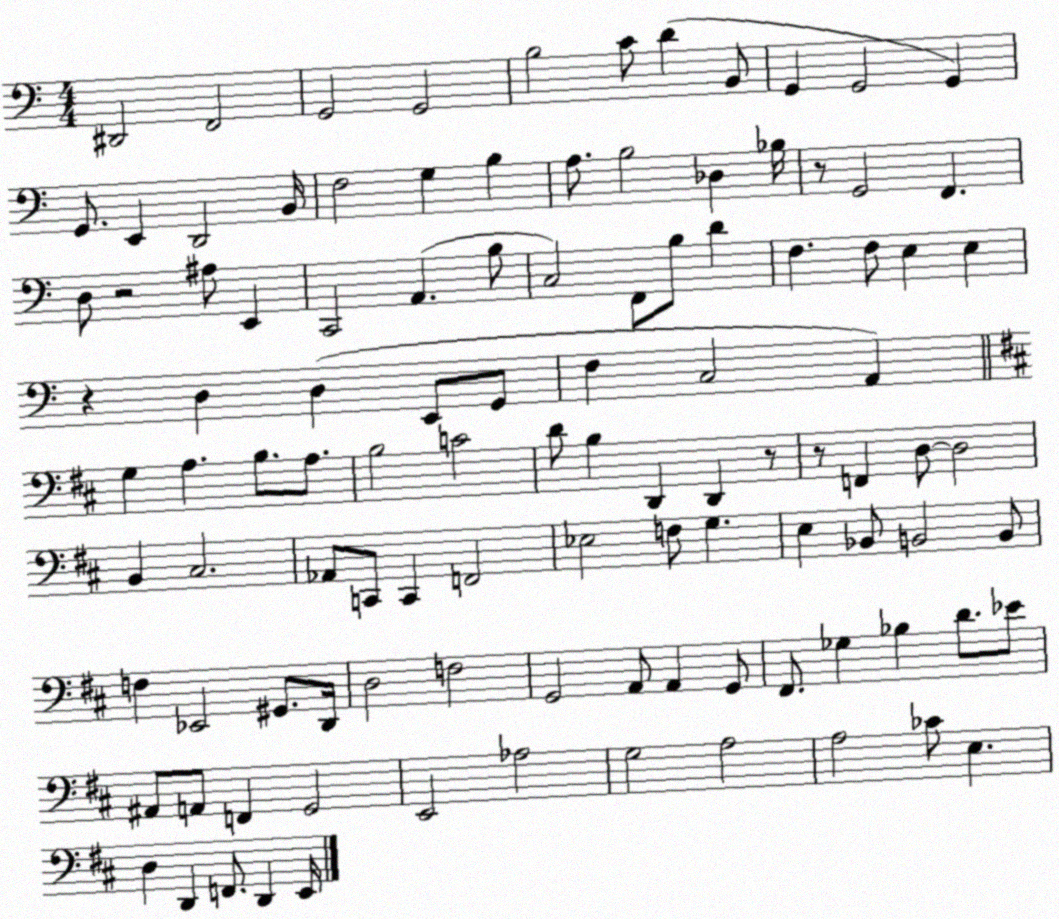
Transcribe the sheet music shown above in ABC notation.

X:1
T:
M:4/4
L:1/8
K:C clef=bass
^D,,4 F,,4 | G,,4 G,,4 | B,4 C (D2 B,, | G,,2 G,,4 G,,2) |
G,,3/2 E,,2 D,,4 B,,/2 | F,4 G,2 B,2 | A,3/2 B,4 _D,2 _B,/2 | z G,,4 F,,3 |
D, z4 ^A, E,,2 | C,,4 (A,,3 B, | C,4) F,, B, D2 | F,3 F, E,2 E,2 |
z2 D,2 (D,2 E,, G,, | F,2 C,4 A,,2) ||
K:Bm clef=bass
G,2 A,3 B,3/2 A,3/2 | B,4 =C4 | D B,2 D,,2 D,,2 z | z =F,,2 D,- D,4 |
B,,2 C,6 | _A,, =C,, =C,,2 =F,,4 | _E,4 =F, G,3 | E,2 _B,, =B,,4 =B,, |
=F,2 _E,,4 ^G,,3/2 D,,/2 | D,4 =F,4 | G,,4 A,, A,,2 G,, | F,,3/2 _G,2 _B,2 D3/2 _E |
^A,, =A,, =F,,2 G,,4 | E,,4 _A,4 | G,4 A,4 | A,4 _C E,3 |
D,2 D,,2 =F,,3/2 D,,2 E,,/2 |]